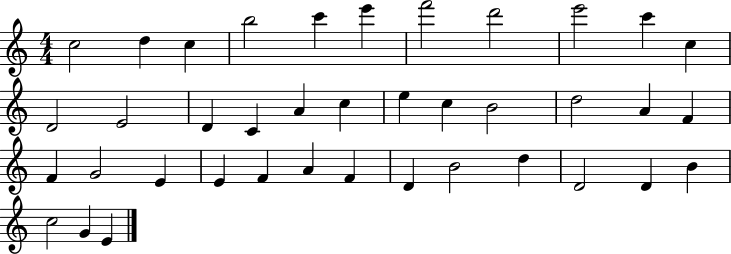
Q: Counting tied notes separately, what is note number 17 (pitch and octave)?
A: C5